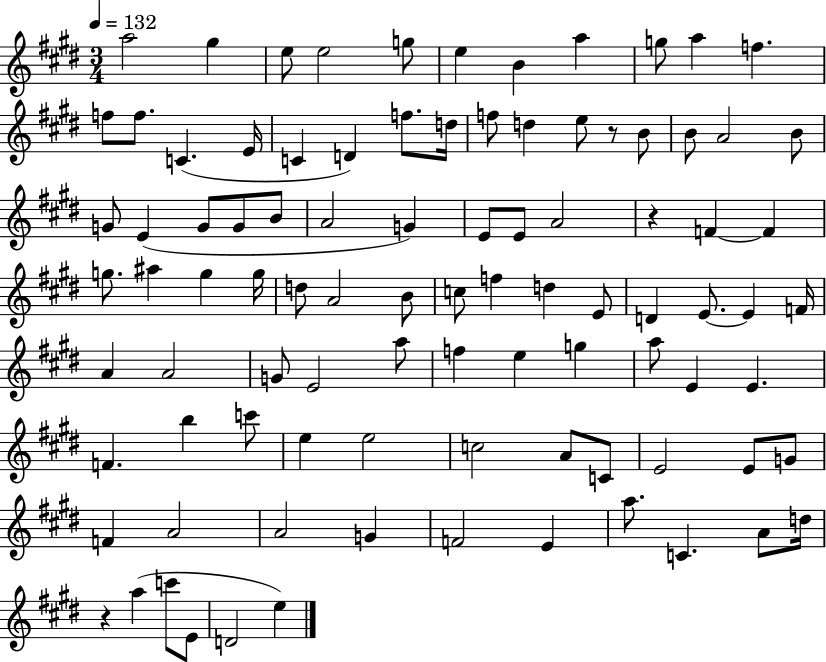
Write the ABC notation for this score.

X:1
T:
M:3/4
L:1/8
Q:1/4=132
K:E
a4 g2 | e e4 =g | e2 B2 a2 | =g a2 =f3 |
=f =f3/2 (=C3 E/2 | =C2 =D2) =f3/2 =d/2 | =f =d2 e z B | B A4 B |
=G (E2 =G =G B | A4 =G2) | E E A4 | z2 =F2- =F2 |
=g3/2 ^a2 =g2 =g/2 | =d A4 B | =c =f2 =d2 E | =D2 E3/2- E2 =F/2 |
A2 A4 | =G E4 a | =f2 e2 =g2 | a E2 E3 |
=F3 b2 =c' | e2 e4 | =c4 A =C | E4 E =G |
=F2 A4 | A4 =G2 | =F4 E2 | a3/2 =C3 A =d/2 |
z2 (a2 =c' E | =D4 e2) |]